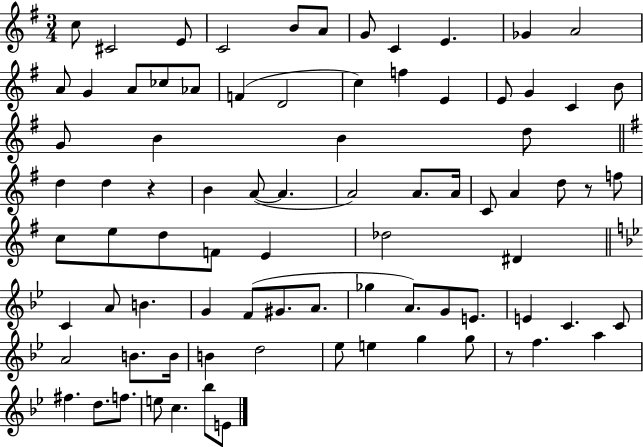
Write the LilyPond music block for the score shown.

{
  \clef treble
  \numericTimeSignature
  \time 3/4
  \key g \major
  c''8 cis'2 e'8 | c'2 b'8 a'8 | g'8 c'4 e'4. | ges'4 a'2 | \break a'8 g'4 a'8 ces''8 aes'8 | f'4( d'2 | c''4) f''4 e'4 | e'8 g'4 c'4 b'8 | \break g'8 b'4 b'4 d''8 | \bar "||" \break \key g \major d''4 d''4 r4 | b'4 a'8~( a'4. | a'2) a'8. a'16 | c'8 a'4 d''8 r8 f''8 | \break c''8 e''8 d''8 f'8 e'4 | des''2 dis'4 | \bar "||" \break \key bes \major c'4 a'8 b'4. | g'4 f'8( gis'8. a'8. | ges''4 a'8.) g'8 e'8. | e'4 c'4. c'8 | \break a'2 b'8. b'16 | b'4 d''2 | ees''8 e''4 g''4 g''8 | r8 f''4. a''4 | \break fis''4. d''8. f''8. | e''8 c''4. bes''8 e'8 | \bar "|."
}